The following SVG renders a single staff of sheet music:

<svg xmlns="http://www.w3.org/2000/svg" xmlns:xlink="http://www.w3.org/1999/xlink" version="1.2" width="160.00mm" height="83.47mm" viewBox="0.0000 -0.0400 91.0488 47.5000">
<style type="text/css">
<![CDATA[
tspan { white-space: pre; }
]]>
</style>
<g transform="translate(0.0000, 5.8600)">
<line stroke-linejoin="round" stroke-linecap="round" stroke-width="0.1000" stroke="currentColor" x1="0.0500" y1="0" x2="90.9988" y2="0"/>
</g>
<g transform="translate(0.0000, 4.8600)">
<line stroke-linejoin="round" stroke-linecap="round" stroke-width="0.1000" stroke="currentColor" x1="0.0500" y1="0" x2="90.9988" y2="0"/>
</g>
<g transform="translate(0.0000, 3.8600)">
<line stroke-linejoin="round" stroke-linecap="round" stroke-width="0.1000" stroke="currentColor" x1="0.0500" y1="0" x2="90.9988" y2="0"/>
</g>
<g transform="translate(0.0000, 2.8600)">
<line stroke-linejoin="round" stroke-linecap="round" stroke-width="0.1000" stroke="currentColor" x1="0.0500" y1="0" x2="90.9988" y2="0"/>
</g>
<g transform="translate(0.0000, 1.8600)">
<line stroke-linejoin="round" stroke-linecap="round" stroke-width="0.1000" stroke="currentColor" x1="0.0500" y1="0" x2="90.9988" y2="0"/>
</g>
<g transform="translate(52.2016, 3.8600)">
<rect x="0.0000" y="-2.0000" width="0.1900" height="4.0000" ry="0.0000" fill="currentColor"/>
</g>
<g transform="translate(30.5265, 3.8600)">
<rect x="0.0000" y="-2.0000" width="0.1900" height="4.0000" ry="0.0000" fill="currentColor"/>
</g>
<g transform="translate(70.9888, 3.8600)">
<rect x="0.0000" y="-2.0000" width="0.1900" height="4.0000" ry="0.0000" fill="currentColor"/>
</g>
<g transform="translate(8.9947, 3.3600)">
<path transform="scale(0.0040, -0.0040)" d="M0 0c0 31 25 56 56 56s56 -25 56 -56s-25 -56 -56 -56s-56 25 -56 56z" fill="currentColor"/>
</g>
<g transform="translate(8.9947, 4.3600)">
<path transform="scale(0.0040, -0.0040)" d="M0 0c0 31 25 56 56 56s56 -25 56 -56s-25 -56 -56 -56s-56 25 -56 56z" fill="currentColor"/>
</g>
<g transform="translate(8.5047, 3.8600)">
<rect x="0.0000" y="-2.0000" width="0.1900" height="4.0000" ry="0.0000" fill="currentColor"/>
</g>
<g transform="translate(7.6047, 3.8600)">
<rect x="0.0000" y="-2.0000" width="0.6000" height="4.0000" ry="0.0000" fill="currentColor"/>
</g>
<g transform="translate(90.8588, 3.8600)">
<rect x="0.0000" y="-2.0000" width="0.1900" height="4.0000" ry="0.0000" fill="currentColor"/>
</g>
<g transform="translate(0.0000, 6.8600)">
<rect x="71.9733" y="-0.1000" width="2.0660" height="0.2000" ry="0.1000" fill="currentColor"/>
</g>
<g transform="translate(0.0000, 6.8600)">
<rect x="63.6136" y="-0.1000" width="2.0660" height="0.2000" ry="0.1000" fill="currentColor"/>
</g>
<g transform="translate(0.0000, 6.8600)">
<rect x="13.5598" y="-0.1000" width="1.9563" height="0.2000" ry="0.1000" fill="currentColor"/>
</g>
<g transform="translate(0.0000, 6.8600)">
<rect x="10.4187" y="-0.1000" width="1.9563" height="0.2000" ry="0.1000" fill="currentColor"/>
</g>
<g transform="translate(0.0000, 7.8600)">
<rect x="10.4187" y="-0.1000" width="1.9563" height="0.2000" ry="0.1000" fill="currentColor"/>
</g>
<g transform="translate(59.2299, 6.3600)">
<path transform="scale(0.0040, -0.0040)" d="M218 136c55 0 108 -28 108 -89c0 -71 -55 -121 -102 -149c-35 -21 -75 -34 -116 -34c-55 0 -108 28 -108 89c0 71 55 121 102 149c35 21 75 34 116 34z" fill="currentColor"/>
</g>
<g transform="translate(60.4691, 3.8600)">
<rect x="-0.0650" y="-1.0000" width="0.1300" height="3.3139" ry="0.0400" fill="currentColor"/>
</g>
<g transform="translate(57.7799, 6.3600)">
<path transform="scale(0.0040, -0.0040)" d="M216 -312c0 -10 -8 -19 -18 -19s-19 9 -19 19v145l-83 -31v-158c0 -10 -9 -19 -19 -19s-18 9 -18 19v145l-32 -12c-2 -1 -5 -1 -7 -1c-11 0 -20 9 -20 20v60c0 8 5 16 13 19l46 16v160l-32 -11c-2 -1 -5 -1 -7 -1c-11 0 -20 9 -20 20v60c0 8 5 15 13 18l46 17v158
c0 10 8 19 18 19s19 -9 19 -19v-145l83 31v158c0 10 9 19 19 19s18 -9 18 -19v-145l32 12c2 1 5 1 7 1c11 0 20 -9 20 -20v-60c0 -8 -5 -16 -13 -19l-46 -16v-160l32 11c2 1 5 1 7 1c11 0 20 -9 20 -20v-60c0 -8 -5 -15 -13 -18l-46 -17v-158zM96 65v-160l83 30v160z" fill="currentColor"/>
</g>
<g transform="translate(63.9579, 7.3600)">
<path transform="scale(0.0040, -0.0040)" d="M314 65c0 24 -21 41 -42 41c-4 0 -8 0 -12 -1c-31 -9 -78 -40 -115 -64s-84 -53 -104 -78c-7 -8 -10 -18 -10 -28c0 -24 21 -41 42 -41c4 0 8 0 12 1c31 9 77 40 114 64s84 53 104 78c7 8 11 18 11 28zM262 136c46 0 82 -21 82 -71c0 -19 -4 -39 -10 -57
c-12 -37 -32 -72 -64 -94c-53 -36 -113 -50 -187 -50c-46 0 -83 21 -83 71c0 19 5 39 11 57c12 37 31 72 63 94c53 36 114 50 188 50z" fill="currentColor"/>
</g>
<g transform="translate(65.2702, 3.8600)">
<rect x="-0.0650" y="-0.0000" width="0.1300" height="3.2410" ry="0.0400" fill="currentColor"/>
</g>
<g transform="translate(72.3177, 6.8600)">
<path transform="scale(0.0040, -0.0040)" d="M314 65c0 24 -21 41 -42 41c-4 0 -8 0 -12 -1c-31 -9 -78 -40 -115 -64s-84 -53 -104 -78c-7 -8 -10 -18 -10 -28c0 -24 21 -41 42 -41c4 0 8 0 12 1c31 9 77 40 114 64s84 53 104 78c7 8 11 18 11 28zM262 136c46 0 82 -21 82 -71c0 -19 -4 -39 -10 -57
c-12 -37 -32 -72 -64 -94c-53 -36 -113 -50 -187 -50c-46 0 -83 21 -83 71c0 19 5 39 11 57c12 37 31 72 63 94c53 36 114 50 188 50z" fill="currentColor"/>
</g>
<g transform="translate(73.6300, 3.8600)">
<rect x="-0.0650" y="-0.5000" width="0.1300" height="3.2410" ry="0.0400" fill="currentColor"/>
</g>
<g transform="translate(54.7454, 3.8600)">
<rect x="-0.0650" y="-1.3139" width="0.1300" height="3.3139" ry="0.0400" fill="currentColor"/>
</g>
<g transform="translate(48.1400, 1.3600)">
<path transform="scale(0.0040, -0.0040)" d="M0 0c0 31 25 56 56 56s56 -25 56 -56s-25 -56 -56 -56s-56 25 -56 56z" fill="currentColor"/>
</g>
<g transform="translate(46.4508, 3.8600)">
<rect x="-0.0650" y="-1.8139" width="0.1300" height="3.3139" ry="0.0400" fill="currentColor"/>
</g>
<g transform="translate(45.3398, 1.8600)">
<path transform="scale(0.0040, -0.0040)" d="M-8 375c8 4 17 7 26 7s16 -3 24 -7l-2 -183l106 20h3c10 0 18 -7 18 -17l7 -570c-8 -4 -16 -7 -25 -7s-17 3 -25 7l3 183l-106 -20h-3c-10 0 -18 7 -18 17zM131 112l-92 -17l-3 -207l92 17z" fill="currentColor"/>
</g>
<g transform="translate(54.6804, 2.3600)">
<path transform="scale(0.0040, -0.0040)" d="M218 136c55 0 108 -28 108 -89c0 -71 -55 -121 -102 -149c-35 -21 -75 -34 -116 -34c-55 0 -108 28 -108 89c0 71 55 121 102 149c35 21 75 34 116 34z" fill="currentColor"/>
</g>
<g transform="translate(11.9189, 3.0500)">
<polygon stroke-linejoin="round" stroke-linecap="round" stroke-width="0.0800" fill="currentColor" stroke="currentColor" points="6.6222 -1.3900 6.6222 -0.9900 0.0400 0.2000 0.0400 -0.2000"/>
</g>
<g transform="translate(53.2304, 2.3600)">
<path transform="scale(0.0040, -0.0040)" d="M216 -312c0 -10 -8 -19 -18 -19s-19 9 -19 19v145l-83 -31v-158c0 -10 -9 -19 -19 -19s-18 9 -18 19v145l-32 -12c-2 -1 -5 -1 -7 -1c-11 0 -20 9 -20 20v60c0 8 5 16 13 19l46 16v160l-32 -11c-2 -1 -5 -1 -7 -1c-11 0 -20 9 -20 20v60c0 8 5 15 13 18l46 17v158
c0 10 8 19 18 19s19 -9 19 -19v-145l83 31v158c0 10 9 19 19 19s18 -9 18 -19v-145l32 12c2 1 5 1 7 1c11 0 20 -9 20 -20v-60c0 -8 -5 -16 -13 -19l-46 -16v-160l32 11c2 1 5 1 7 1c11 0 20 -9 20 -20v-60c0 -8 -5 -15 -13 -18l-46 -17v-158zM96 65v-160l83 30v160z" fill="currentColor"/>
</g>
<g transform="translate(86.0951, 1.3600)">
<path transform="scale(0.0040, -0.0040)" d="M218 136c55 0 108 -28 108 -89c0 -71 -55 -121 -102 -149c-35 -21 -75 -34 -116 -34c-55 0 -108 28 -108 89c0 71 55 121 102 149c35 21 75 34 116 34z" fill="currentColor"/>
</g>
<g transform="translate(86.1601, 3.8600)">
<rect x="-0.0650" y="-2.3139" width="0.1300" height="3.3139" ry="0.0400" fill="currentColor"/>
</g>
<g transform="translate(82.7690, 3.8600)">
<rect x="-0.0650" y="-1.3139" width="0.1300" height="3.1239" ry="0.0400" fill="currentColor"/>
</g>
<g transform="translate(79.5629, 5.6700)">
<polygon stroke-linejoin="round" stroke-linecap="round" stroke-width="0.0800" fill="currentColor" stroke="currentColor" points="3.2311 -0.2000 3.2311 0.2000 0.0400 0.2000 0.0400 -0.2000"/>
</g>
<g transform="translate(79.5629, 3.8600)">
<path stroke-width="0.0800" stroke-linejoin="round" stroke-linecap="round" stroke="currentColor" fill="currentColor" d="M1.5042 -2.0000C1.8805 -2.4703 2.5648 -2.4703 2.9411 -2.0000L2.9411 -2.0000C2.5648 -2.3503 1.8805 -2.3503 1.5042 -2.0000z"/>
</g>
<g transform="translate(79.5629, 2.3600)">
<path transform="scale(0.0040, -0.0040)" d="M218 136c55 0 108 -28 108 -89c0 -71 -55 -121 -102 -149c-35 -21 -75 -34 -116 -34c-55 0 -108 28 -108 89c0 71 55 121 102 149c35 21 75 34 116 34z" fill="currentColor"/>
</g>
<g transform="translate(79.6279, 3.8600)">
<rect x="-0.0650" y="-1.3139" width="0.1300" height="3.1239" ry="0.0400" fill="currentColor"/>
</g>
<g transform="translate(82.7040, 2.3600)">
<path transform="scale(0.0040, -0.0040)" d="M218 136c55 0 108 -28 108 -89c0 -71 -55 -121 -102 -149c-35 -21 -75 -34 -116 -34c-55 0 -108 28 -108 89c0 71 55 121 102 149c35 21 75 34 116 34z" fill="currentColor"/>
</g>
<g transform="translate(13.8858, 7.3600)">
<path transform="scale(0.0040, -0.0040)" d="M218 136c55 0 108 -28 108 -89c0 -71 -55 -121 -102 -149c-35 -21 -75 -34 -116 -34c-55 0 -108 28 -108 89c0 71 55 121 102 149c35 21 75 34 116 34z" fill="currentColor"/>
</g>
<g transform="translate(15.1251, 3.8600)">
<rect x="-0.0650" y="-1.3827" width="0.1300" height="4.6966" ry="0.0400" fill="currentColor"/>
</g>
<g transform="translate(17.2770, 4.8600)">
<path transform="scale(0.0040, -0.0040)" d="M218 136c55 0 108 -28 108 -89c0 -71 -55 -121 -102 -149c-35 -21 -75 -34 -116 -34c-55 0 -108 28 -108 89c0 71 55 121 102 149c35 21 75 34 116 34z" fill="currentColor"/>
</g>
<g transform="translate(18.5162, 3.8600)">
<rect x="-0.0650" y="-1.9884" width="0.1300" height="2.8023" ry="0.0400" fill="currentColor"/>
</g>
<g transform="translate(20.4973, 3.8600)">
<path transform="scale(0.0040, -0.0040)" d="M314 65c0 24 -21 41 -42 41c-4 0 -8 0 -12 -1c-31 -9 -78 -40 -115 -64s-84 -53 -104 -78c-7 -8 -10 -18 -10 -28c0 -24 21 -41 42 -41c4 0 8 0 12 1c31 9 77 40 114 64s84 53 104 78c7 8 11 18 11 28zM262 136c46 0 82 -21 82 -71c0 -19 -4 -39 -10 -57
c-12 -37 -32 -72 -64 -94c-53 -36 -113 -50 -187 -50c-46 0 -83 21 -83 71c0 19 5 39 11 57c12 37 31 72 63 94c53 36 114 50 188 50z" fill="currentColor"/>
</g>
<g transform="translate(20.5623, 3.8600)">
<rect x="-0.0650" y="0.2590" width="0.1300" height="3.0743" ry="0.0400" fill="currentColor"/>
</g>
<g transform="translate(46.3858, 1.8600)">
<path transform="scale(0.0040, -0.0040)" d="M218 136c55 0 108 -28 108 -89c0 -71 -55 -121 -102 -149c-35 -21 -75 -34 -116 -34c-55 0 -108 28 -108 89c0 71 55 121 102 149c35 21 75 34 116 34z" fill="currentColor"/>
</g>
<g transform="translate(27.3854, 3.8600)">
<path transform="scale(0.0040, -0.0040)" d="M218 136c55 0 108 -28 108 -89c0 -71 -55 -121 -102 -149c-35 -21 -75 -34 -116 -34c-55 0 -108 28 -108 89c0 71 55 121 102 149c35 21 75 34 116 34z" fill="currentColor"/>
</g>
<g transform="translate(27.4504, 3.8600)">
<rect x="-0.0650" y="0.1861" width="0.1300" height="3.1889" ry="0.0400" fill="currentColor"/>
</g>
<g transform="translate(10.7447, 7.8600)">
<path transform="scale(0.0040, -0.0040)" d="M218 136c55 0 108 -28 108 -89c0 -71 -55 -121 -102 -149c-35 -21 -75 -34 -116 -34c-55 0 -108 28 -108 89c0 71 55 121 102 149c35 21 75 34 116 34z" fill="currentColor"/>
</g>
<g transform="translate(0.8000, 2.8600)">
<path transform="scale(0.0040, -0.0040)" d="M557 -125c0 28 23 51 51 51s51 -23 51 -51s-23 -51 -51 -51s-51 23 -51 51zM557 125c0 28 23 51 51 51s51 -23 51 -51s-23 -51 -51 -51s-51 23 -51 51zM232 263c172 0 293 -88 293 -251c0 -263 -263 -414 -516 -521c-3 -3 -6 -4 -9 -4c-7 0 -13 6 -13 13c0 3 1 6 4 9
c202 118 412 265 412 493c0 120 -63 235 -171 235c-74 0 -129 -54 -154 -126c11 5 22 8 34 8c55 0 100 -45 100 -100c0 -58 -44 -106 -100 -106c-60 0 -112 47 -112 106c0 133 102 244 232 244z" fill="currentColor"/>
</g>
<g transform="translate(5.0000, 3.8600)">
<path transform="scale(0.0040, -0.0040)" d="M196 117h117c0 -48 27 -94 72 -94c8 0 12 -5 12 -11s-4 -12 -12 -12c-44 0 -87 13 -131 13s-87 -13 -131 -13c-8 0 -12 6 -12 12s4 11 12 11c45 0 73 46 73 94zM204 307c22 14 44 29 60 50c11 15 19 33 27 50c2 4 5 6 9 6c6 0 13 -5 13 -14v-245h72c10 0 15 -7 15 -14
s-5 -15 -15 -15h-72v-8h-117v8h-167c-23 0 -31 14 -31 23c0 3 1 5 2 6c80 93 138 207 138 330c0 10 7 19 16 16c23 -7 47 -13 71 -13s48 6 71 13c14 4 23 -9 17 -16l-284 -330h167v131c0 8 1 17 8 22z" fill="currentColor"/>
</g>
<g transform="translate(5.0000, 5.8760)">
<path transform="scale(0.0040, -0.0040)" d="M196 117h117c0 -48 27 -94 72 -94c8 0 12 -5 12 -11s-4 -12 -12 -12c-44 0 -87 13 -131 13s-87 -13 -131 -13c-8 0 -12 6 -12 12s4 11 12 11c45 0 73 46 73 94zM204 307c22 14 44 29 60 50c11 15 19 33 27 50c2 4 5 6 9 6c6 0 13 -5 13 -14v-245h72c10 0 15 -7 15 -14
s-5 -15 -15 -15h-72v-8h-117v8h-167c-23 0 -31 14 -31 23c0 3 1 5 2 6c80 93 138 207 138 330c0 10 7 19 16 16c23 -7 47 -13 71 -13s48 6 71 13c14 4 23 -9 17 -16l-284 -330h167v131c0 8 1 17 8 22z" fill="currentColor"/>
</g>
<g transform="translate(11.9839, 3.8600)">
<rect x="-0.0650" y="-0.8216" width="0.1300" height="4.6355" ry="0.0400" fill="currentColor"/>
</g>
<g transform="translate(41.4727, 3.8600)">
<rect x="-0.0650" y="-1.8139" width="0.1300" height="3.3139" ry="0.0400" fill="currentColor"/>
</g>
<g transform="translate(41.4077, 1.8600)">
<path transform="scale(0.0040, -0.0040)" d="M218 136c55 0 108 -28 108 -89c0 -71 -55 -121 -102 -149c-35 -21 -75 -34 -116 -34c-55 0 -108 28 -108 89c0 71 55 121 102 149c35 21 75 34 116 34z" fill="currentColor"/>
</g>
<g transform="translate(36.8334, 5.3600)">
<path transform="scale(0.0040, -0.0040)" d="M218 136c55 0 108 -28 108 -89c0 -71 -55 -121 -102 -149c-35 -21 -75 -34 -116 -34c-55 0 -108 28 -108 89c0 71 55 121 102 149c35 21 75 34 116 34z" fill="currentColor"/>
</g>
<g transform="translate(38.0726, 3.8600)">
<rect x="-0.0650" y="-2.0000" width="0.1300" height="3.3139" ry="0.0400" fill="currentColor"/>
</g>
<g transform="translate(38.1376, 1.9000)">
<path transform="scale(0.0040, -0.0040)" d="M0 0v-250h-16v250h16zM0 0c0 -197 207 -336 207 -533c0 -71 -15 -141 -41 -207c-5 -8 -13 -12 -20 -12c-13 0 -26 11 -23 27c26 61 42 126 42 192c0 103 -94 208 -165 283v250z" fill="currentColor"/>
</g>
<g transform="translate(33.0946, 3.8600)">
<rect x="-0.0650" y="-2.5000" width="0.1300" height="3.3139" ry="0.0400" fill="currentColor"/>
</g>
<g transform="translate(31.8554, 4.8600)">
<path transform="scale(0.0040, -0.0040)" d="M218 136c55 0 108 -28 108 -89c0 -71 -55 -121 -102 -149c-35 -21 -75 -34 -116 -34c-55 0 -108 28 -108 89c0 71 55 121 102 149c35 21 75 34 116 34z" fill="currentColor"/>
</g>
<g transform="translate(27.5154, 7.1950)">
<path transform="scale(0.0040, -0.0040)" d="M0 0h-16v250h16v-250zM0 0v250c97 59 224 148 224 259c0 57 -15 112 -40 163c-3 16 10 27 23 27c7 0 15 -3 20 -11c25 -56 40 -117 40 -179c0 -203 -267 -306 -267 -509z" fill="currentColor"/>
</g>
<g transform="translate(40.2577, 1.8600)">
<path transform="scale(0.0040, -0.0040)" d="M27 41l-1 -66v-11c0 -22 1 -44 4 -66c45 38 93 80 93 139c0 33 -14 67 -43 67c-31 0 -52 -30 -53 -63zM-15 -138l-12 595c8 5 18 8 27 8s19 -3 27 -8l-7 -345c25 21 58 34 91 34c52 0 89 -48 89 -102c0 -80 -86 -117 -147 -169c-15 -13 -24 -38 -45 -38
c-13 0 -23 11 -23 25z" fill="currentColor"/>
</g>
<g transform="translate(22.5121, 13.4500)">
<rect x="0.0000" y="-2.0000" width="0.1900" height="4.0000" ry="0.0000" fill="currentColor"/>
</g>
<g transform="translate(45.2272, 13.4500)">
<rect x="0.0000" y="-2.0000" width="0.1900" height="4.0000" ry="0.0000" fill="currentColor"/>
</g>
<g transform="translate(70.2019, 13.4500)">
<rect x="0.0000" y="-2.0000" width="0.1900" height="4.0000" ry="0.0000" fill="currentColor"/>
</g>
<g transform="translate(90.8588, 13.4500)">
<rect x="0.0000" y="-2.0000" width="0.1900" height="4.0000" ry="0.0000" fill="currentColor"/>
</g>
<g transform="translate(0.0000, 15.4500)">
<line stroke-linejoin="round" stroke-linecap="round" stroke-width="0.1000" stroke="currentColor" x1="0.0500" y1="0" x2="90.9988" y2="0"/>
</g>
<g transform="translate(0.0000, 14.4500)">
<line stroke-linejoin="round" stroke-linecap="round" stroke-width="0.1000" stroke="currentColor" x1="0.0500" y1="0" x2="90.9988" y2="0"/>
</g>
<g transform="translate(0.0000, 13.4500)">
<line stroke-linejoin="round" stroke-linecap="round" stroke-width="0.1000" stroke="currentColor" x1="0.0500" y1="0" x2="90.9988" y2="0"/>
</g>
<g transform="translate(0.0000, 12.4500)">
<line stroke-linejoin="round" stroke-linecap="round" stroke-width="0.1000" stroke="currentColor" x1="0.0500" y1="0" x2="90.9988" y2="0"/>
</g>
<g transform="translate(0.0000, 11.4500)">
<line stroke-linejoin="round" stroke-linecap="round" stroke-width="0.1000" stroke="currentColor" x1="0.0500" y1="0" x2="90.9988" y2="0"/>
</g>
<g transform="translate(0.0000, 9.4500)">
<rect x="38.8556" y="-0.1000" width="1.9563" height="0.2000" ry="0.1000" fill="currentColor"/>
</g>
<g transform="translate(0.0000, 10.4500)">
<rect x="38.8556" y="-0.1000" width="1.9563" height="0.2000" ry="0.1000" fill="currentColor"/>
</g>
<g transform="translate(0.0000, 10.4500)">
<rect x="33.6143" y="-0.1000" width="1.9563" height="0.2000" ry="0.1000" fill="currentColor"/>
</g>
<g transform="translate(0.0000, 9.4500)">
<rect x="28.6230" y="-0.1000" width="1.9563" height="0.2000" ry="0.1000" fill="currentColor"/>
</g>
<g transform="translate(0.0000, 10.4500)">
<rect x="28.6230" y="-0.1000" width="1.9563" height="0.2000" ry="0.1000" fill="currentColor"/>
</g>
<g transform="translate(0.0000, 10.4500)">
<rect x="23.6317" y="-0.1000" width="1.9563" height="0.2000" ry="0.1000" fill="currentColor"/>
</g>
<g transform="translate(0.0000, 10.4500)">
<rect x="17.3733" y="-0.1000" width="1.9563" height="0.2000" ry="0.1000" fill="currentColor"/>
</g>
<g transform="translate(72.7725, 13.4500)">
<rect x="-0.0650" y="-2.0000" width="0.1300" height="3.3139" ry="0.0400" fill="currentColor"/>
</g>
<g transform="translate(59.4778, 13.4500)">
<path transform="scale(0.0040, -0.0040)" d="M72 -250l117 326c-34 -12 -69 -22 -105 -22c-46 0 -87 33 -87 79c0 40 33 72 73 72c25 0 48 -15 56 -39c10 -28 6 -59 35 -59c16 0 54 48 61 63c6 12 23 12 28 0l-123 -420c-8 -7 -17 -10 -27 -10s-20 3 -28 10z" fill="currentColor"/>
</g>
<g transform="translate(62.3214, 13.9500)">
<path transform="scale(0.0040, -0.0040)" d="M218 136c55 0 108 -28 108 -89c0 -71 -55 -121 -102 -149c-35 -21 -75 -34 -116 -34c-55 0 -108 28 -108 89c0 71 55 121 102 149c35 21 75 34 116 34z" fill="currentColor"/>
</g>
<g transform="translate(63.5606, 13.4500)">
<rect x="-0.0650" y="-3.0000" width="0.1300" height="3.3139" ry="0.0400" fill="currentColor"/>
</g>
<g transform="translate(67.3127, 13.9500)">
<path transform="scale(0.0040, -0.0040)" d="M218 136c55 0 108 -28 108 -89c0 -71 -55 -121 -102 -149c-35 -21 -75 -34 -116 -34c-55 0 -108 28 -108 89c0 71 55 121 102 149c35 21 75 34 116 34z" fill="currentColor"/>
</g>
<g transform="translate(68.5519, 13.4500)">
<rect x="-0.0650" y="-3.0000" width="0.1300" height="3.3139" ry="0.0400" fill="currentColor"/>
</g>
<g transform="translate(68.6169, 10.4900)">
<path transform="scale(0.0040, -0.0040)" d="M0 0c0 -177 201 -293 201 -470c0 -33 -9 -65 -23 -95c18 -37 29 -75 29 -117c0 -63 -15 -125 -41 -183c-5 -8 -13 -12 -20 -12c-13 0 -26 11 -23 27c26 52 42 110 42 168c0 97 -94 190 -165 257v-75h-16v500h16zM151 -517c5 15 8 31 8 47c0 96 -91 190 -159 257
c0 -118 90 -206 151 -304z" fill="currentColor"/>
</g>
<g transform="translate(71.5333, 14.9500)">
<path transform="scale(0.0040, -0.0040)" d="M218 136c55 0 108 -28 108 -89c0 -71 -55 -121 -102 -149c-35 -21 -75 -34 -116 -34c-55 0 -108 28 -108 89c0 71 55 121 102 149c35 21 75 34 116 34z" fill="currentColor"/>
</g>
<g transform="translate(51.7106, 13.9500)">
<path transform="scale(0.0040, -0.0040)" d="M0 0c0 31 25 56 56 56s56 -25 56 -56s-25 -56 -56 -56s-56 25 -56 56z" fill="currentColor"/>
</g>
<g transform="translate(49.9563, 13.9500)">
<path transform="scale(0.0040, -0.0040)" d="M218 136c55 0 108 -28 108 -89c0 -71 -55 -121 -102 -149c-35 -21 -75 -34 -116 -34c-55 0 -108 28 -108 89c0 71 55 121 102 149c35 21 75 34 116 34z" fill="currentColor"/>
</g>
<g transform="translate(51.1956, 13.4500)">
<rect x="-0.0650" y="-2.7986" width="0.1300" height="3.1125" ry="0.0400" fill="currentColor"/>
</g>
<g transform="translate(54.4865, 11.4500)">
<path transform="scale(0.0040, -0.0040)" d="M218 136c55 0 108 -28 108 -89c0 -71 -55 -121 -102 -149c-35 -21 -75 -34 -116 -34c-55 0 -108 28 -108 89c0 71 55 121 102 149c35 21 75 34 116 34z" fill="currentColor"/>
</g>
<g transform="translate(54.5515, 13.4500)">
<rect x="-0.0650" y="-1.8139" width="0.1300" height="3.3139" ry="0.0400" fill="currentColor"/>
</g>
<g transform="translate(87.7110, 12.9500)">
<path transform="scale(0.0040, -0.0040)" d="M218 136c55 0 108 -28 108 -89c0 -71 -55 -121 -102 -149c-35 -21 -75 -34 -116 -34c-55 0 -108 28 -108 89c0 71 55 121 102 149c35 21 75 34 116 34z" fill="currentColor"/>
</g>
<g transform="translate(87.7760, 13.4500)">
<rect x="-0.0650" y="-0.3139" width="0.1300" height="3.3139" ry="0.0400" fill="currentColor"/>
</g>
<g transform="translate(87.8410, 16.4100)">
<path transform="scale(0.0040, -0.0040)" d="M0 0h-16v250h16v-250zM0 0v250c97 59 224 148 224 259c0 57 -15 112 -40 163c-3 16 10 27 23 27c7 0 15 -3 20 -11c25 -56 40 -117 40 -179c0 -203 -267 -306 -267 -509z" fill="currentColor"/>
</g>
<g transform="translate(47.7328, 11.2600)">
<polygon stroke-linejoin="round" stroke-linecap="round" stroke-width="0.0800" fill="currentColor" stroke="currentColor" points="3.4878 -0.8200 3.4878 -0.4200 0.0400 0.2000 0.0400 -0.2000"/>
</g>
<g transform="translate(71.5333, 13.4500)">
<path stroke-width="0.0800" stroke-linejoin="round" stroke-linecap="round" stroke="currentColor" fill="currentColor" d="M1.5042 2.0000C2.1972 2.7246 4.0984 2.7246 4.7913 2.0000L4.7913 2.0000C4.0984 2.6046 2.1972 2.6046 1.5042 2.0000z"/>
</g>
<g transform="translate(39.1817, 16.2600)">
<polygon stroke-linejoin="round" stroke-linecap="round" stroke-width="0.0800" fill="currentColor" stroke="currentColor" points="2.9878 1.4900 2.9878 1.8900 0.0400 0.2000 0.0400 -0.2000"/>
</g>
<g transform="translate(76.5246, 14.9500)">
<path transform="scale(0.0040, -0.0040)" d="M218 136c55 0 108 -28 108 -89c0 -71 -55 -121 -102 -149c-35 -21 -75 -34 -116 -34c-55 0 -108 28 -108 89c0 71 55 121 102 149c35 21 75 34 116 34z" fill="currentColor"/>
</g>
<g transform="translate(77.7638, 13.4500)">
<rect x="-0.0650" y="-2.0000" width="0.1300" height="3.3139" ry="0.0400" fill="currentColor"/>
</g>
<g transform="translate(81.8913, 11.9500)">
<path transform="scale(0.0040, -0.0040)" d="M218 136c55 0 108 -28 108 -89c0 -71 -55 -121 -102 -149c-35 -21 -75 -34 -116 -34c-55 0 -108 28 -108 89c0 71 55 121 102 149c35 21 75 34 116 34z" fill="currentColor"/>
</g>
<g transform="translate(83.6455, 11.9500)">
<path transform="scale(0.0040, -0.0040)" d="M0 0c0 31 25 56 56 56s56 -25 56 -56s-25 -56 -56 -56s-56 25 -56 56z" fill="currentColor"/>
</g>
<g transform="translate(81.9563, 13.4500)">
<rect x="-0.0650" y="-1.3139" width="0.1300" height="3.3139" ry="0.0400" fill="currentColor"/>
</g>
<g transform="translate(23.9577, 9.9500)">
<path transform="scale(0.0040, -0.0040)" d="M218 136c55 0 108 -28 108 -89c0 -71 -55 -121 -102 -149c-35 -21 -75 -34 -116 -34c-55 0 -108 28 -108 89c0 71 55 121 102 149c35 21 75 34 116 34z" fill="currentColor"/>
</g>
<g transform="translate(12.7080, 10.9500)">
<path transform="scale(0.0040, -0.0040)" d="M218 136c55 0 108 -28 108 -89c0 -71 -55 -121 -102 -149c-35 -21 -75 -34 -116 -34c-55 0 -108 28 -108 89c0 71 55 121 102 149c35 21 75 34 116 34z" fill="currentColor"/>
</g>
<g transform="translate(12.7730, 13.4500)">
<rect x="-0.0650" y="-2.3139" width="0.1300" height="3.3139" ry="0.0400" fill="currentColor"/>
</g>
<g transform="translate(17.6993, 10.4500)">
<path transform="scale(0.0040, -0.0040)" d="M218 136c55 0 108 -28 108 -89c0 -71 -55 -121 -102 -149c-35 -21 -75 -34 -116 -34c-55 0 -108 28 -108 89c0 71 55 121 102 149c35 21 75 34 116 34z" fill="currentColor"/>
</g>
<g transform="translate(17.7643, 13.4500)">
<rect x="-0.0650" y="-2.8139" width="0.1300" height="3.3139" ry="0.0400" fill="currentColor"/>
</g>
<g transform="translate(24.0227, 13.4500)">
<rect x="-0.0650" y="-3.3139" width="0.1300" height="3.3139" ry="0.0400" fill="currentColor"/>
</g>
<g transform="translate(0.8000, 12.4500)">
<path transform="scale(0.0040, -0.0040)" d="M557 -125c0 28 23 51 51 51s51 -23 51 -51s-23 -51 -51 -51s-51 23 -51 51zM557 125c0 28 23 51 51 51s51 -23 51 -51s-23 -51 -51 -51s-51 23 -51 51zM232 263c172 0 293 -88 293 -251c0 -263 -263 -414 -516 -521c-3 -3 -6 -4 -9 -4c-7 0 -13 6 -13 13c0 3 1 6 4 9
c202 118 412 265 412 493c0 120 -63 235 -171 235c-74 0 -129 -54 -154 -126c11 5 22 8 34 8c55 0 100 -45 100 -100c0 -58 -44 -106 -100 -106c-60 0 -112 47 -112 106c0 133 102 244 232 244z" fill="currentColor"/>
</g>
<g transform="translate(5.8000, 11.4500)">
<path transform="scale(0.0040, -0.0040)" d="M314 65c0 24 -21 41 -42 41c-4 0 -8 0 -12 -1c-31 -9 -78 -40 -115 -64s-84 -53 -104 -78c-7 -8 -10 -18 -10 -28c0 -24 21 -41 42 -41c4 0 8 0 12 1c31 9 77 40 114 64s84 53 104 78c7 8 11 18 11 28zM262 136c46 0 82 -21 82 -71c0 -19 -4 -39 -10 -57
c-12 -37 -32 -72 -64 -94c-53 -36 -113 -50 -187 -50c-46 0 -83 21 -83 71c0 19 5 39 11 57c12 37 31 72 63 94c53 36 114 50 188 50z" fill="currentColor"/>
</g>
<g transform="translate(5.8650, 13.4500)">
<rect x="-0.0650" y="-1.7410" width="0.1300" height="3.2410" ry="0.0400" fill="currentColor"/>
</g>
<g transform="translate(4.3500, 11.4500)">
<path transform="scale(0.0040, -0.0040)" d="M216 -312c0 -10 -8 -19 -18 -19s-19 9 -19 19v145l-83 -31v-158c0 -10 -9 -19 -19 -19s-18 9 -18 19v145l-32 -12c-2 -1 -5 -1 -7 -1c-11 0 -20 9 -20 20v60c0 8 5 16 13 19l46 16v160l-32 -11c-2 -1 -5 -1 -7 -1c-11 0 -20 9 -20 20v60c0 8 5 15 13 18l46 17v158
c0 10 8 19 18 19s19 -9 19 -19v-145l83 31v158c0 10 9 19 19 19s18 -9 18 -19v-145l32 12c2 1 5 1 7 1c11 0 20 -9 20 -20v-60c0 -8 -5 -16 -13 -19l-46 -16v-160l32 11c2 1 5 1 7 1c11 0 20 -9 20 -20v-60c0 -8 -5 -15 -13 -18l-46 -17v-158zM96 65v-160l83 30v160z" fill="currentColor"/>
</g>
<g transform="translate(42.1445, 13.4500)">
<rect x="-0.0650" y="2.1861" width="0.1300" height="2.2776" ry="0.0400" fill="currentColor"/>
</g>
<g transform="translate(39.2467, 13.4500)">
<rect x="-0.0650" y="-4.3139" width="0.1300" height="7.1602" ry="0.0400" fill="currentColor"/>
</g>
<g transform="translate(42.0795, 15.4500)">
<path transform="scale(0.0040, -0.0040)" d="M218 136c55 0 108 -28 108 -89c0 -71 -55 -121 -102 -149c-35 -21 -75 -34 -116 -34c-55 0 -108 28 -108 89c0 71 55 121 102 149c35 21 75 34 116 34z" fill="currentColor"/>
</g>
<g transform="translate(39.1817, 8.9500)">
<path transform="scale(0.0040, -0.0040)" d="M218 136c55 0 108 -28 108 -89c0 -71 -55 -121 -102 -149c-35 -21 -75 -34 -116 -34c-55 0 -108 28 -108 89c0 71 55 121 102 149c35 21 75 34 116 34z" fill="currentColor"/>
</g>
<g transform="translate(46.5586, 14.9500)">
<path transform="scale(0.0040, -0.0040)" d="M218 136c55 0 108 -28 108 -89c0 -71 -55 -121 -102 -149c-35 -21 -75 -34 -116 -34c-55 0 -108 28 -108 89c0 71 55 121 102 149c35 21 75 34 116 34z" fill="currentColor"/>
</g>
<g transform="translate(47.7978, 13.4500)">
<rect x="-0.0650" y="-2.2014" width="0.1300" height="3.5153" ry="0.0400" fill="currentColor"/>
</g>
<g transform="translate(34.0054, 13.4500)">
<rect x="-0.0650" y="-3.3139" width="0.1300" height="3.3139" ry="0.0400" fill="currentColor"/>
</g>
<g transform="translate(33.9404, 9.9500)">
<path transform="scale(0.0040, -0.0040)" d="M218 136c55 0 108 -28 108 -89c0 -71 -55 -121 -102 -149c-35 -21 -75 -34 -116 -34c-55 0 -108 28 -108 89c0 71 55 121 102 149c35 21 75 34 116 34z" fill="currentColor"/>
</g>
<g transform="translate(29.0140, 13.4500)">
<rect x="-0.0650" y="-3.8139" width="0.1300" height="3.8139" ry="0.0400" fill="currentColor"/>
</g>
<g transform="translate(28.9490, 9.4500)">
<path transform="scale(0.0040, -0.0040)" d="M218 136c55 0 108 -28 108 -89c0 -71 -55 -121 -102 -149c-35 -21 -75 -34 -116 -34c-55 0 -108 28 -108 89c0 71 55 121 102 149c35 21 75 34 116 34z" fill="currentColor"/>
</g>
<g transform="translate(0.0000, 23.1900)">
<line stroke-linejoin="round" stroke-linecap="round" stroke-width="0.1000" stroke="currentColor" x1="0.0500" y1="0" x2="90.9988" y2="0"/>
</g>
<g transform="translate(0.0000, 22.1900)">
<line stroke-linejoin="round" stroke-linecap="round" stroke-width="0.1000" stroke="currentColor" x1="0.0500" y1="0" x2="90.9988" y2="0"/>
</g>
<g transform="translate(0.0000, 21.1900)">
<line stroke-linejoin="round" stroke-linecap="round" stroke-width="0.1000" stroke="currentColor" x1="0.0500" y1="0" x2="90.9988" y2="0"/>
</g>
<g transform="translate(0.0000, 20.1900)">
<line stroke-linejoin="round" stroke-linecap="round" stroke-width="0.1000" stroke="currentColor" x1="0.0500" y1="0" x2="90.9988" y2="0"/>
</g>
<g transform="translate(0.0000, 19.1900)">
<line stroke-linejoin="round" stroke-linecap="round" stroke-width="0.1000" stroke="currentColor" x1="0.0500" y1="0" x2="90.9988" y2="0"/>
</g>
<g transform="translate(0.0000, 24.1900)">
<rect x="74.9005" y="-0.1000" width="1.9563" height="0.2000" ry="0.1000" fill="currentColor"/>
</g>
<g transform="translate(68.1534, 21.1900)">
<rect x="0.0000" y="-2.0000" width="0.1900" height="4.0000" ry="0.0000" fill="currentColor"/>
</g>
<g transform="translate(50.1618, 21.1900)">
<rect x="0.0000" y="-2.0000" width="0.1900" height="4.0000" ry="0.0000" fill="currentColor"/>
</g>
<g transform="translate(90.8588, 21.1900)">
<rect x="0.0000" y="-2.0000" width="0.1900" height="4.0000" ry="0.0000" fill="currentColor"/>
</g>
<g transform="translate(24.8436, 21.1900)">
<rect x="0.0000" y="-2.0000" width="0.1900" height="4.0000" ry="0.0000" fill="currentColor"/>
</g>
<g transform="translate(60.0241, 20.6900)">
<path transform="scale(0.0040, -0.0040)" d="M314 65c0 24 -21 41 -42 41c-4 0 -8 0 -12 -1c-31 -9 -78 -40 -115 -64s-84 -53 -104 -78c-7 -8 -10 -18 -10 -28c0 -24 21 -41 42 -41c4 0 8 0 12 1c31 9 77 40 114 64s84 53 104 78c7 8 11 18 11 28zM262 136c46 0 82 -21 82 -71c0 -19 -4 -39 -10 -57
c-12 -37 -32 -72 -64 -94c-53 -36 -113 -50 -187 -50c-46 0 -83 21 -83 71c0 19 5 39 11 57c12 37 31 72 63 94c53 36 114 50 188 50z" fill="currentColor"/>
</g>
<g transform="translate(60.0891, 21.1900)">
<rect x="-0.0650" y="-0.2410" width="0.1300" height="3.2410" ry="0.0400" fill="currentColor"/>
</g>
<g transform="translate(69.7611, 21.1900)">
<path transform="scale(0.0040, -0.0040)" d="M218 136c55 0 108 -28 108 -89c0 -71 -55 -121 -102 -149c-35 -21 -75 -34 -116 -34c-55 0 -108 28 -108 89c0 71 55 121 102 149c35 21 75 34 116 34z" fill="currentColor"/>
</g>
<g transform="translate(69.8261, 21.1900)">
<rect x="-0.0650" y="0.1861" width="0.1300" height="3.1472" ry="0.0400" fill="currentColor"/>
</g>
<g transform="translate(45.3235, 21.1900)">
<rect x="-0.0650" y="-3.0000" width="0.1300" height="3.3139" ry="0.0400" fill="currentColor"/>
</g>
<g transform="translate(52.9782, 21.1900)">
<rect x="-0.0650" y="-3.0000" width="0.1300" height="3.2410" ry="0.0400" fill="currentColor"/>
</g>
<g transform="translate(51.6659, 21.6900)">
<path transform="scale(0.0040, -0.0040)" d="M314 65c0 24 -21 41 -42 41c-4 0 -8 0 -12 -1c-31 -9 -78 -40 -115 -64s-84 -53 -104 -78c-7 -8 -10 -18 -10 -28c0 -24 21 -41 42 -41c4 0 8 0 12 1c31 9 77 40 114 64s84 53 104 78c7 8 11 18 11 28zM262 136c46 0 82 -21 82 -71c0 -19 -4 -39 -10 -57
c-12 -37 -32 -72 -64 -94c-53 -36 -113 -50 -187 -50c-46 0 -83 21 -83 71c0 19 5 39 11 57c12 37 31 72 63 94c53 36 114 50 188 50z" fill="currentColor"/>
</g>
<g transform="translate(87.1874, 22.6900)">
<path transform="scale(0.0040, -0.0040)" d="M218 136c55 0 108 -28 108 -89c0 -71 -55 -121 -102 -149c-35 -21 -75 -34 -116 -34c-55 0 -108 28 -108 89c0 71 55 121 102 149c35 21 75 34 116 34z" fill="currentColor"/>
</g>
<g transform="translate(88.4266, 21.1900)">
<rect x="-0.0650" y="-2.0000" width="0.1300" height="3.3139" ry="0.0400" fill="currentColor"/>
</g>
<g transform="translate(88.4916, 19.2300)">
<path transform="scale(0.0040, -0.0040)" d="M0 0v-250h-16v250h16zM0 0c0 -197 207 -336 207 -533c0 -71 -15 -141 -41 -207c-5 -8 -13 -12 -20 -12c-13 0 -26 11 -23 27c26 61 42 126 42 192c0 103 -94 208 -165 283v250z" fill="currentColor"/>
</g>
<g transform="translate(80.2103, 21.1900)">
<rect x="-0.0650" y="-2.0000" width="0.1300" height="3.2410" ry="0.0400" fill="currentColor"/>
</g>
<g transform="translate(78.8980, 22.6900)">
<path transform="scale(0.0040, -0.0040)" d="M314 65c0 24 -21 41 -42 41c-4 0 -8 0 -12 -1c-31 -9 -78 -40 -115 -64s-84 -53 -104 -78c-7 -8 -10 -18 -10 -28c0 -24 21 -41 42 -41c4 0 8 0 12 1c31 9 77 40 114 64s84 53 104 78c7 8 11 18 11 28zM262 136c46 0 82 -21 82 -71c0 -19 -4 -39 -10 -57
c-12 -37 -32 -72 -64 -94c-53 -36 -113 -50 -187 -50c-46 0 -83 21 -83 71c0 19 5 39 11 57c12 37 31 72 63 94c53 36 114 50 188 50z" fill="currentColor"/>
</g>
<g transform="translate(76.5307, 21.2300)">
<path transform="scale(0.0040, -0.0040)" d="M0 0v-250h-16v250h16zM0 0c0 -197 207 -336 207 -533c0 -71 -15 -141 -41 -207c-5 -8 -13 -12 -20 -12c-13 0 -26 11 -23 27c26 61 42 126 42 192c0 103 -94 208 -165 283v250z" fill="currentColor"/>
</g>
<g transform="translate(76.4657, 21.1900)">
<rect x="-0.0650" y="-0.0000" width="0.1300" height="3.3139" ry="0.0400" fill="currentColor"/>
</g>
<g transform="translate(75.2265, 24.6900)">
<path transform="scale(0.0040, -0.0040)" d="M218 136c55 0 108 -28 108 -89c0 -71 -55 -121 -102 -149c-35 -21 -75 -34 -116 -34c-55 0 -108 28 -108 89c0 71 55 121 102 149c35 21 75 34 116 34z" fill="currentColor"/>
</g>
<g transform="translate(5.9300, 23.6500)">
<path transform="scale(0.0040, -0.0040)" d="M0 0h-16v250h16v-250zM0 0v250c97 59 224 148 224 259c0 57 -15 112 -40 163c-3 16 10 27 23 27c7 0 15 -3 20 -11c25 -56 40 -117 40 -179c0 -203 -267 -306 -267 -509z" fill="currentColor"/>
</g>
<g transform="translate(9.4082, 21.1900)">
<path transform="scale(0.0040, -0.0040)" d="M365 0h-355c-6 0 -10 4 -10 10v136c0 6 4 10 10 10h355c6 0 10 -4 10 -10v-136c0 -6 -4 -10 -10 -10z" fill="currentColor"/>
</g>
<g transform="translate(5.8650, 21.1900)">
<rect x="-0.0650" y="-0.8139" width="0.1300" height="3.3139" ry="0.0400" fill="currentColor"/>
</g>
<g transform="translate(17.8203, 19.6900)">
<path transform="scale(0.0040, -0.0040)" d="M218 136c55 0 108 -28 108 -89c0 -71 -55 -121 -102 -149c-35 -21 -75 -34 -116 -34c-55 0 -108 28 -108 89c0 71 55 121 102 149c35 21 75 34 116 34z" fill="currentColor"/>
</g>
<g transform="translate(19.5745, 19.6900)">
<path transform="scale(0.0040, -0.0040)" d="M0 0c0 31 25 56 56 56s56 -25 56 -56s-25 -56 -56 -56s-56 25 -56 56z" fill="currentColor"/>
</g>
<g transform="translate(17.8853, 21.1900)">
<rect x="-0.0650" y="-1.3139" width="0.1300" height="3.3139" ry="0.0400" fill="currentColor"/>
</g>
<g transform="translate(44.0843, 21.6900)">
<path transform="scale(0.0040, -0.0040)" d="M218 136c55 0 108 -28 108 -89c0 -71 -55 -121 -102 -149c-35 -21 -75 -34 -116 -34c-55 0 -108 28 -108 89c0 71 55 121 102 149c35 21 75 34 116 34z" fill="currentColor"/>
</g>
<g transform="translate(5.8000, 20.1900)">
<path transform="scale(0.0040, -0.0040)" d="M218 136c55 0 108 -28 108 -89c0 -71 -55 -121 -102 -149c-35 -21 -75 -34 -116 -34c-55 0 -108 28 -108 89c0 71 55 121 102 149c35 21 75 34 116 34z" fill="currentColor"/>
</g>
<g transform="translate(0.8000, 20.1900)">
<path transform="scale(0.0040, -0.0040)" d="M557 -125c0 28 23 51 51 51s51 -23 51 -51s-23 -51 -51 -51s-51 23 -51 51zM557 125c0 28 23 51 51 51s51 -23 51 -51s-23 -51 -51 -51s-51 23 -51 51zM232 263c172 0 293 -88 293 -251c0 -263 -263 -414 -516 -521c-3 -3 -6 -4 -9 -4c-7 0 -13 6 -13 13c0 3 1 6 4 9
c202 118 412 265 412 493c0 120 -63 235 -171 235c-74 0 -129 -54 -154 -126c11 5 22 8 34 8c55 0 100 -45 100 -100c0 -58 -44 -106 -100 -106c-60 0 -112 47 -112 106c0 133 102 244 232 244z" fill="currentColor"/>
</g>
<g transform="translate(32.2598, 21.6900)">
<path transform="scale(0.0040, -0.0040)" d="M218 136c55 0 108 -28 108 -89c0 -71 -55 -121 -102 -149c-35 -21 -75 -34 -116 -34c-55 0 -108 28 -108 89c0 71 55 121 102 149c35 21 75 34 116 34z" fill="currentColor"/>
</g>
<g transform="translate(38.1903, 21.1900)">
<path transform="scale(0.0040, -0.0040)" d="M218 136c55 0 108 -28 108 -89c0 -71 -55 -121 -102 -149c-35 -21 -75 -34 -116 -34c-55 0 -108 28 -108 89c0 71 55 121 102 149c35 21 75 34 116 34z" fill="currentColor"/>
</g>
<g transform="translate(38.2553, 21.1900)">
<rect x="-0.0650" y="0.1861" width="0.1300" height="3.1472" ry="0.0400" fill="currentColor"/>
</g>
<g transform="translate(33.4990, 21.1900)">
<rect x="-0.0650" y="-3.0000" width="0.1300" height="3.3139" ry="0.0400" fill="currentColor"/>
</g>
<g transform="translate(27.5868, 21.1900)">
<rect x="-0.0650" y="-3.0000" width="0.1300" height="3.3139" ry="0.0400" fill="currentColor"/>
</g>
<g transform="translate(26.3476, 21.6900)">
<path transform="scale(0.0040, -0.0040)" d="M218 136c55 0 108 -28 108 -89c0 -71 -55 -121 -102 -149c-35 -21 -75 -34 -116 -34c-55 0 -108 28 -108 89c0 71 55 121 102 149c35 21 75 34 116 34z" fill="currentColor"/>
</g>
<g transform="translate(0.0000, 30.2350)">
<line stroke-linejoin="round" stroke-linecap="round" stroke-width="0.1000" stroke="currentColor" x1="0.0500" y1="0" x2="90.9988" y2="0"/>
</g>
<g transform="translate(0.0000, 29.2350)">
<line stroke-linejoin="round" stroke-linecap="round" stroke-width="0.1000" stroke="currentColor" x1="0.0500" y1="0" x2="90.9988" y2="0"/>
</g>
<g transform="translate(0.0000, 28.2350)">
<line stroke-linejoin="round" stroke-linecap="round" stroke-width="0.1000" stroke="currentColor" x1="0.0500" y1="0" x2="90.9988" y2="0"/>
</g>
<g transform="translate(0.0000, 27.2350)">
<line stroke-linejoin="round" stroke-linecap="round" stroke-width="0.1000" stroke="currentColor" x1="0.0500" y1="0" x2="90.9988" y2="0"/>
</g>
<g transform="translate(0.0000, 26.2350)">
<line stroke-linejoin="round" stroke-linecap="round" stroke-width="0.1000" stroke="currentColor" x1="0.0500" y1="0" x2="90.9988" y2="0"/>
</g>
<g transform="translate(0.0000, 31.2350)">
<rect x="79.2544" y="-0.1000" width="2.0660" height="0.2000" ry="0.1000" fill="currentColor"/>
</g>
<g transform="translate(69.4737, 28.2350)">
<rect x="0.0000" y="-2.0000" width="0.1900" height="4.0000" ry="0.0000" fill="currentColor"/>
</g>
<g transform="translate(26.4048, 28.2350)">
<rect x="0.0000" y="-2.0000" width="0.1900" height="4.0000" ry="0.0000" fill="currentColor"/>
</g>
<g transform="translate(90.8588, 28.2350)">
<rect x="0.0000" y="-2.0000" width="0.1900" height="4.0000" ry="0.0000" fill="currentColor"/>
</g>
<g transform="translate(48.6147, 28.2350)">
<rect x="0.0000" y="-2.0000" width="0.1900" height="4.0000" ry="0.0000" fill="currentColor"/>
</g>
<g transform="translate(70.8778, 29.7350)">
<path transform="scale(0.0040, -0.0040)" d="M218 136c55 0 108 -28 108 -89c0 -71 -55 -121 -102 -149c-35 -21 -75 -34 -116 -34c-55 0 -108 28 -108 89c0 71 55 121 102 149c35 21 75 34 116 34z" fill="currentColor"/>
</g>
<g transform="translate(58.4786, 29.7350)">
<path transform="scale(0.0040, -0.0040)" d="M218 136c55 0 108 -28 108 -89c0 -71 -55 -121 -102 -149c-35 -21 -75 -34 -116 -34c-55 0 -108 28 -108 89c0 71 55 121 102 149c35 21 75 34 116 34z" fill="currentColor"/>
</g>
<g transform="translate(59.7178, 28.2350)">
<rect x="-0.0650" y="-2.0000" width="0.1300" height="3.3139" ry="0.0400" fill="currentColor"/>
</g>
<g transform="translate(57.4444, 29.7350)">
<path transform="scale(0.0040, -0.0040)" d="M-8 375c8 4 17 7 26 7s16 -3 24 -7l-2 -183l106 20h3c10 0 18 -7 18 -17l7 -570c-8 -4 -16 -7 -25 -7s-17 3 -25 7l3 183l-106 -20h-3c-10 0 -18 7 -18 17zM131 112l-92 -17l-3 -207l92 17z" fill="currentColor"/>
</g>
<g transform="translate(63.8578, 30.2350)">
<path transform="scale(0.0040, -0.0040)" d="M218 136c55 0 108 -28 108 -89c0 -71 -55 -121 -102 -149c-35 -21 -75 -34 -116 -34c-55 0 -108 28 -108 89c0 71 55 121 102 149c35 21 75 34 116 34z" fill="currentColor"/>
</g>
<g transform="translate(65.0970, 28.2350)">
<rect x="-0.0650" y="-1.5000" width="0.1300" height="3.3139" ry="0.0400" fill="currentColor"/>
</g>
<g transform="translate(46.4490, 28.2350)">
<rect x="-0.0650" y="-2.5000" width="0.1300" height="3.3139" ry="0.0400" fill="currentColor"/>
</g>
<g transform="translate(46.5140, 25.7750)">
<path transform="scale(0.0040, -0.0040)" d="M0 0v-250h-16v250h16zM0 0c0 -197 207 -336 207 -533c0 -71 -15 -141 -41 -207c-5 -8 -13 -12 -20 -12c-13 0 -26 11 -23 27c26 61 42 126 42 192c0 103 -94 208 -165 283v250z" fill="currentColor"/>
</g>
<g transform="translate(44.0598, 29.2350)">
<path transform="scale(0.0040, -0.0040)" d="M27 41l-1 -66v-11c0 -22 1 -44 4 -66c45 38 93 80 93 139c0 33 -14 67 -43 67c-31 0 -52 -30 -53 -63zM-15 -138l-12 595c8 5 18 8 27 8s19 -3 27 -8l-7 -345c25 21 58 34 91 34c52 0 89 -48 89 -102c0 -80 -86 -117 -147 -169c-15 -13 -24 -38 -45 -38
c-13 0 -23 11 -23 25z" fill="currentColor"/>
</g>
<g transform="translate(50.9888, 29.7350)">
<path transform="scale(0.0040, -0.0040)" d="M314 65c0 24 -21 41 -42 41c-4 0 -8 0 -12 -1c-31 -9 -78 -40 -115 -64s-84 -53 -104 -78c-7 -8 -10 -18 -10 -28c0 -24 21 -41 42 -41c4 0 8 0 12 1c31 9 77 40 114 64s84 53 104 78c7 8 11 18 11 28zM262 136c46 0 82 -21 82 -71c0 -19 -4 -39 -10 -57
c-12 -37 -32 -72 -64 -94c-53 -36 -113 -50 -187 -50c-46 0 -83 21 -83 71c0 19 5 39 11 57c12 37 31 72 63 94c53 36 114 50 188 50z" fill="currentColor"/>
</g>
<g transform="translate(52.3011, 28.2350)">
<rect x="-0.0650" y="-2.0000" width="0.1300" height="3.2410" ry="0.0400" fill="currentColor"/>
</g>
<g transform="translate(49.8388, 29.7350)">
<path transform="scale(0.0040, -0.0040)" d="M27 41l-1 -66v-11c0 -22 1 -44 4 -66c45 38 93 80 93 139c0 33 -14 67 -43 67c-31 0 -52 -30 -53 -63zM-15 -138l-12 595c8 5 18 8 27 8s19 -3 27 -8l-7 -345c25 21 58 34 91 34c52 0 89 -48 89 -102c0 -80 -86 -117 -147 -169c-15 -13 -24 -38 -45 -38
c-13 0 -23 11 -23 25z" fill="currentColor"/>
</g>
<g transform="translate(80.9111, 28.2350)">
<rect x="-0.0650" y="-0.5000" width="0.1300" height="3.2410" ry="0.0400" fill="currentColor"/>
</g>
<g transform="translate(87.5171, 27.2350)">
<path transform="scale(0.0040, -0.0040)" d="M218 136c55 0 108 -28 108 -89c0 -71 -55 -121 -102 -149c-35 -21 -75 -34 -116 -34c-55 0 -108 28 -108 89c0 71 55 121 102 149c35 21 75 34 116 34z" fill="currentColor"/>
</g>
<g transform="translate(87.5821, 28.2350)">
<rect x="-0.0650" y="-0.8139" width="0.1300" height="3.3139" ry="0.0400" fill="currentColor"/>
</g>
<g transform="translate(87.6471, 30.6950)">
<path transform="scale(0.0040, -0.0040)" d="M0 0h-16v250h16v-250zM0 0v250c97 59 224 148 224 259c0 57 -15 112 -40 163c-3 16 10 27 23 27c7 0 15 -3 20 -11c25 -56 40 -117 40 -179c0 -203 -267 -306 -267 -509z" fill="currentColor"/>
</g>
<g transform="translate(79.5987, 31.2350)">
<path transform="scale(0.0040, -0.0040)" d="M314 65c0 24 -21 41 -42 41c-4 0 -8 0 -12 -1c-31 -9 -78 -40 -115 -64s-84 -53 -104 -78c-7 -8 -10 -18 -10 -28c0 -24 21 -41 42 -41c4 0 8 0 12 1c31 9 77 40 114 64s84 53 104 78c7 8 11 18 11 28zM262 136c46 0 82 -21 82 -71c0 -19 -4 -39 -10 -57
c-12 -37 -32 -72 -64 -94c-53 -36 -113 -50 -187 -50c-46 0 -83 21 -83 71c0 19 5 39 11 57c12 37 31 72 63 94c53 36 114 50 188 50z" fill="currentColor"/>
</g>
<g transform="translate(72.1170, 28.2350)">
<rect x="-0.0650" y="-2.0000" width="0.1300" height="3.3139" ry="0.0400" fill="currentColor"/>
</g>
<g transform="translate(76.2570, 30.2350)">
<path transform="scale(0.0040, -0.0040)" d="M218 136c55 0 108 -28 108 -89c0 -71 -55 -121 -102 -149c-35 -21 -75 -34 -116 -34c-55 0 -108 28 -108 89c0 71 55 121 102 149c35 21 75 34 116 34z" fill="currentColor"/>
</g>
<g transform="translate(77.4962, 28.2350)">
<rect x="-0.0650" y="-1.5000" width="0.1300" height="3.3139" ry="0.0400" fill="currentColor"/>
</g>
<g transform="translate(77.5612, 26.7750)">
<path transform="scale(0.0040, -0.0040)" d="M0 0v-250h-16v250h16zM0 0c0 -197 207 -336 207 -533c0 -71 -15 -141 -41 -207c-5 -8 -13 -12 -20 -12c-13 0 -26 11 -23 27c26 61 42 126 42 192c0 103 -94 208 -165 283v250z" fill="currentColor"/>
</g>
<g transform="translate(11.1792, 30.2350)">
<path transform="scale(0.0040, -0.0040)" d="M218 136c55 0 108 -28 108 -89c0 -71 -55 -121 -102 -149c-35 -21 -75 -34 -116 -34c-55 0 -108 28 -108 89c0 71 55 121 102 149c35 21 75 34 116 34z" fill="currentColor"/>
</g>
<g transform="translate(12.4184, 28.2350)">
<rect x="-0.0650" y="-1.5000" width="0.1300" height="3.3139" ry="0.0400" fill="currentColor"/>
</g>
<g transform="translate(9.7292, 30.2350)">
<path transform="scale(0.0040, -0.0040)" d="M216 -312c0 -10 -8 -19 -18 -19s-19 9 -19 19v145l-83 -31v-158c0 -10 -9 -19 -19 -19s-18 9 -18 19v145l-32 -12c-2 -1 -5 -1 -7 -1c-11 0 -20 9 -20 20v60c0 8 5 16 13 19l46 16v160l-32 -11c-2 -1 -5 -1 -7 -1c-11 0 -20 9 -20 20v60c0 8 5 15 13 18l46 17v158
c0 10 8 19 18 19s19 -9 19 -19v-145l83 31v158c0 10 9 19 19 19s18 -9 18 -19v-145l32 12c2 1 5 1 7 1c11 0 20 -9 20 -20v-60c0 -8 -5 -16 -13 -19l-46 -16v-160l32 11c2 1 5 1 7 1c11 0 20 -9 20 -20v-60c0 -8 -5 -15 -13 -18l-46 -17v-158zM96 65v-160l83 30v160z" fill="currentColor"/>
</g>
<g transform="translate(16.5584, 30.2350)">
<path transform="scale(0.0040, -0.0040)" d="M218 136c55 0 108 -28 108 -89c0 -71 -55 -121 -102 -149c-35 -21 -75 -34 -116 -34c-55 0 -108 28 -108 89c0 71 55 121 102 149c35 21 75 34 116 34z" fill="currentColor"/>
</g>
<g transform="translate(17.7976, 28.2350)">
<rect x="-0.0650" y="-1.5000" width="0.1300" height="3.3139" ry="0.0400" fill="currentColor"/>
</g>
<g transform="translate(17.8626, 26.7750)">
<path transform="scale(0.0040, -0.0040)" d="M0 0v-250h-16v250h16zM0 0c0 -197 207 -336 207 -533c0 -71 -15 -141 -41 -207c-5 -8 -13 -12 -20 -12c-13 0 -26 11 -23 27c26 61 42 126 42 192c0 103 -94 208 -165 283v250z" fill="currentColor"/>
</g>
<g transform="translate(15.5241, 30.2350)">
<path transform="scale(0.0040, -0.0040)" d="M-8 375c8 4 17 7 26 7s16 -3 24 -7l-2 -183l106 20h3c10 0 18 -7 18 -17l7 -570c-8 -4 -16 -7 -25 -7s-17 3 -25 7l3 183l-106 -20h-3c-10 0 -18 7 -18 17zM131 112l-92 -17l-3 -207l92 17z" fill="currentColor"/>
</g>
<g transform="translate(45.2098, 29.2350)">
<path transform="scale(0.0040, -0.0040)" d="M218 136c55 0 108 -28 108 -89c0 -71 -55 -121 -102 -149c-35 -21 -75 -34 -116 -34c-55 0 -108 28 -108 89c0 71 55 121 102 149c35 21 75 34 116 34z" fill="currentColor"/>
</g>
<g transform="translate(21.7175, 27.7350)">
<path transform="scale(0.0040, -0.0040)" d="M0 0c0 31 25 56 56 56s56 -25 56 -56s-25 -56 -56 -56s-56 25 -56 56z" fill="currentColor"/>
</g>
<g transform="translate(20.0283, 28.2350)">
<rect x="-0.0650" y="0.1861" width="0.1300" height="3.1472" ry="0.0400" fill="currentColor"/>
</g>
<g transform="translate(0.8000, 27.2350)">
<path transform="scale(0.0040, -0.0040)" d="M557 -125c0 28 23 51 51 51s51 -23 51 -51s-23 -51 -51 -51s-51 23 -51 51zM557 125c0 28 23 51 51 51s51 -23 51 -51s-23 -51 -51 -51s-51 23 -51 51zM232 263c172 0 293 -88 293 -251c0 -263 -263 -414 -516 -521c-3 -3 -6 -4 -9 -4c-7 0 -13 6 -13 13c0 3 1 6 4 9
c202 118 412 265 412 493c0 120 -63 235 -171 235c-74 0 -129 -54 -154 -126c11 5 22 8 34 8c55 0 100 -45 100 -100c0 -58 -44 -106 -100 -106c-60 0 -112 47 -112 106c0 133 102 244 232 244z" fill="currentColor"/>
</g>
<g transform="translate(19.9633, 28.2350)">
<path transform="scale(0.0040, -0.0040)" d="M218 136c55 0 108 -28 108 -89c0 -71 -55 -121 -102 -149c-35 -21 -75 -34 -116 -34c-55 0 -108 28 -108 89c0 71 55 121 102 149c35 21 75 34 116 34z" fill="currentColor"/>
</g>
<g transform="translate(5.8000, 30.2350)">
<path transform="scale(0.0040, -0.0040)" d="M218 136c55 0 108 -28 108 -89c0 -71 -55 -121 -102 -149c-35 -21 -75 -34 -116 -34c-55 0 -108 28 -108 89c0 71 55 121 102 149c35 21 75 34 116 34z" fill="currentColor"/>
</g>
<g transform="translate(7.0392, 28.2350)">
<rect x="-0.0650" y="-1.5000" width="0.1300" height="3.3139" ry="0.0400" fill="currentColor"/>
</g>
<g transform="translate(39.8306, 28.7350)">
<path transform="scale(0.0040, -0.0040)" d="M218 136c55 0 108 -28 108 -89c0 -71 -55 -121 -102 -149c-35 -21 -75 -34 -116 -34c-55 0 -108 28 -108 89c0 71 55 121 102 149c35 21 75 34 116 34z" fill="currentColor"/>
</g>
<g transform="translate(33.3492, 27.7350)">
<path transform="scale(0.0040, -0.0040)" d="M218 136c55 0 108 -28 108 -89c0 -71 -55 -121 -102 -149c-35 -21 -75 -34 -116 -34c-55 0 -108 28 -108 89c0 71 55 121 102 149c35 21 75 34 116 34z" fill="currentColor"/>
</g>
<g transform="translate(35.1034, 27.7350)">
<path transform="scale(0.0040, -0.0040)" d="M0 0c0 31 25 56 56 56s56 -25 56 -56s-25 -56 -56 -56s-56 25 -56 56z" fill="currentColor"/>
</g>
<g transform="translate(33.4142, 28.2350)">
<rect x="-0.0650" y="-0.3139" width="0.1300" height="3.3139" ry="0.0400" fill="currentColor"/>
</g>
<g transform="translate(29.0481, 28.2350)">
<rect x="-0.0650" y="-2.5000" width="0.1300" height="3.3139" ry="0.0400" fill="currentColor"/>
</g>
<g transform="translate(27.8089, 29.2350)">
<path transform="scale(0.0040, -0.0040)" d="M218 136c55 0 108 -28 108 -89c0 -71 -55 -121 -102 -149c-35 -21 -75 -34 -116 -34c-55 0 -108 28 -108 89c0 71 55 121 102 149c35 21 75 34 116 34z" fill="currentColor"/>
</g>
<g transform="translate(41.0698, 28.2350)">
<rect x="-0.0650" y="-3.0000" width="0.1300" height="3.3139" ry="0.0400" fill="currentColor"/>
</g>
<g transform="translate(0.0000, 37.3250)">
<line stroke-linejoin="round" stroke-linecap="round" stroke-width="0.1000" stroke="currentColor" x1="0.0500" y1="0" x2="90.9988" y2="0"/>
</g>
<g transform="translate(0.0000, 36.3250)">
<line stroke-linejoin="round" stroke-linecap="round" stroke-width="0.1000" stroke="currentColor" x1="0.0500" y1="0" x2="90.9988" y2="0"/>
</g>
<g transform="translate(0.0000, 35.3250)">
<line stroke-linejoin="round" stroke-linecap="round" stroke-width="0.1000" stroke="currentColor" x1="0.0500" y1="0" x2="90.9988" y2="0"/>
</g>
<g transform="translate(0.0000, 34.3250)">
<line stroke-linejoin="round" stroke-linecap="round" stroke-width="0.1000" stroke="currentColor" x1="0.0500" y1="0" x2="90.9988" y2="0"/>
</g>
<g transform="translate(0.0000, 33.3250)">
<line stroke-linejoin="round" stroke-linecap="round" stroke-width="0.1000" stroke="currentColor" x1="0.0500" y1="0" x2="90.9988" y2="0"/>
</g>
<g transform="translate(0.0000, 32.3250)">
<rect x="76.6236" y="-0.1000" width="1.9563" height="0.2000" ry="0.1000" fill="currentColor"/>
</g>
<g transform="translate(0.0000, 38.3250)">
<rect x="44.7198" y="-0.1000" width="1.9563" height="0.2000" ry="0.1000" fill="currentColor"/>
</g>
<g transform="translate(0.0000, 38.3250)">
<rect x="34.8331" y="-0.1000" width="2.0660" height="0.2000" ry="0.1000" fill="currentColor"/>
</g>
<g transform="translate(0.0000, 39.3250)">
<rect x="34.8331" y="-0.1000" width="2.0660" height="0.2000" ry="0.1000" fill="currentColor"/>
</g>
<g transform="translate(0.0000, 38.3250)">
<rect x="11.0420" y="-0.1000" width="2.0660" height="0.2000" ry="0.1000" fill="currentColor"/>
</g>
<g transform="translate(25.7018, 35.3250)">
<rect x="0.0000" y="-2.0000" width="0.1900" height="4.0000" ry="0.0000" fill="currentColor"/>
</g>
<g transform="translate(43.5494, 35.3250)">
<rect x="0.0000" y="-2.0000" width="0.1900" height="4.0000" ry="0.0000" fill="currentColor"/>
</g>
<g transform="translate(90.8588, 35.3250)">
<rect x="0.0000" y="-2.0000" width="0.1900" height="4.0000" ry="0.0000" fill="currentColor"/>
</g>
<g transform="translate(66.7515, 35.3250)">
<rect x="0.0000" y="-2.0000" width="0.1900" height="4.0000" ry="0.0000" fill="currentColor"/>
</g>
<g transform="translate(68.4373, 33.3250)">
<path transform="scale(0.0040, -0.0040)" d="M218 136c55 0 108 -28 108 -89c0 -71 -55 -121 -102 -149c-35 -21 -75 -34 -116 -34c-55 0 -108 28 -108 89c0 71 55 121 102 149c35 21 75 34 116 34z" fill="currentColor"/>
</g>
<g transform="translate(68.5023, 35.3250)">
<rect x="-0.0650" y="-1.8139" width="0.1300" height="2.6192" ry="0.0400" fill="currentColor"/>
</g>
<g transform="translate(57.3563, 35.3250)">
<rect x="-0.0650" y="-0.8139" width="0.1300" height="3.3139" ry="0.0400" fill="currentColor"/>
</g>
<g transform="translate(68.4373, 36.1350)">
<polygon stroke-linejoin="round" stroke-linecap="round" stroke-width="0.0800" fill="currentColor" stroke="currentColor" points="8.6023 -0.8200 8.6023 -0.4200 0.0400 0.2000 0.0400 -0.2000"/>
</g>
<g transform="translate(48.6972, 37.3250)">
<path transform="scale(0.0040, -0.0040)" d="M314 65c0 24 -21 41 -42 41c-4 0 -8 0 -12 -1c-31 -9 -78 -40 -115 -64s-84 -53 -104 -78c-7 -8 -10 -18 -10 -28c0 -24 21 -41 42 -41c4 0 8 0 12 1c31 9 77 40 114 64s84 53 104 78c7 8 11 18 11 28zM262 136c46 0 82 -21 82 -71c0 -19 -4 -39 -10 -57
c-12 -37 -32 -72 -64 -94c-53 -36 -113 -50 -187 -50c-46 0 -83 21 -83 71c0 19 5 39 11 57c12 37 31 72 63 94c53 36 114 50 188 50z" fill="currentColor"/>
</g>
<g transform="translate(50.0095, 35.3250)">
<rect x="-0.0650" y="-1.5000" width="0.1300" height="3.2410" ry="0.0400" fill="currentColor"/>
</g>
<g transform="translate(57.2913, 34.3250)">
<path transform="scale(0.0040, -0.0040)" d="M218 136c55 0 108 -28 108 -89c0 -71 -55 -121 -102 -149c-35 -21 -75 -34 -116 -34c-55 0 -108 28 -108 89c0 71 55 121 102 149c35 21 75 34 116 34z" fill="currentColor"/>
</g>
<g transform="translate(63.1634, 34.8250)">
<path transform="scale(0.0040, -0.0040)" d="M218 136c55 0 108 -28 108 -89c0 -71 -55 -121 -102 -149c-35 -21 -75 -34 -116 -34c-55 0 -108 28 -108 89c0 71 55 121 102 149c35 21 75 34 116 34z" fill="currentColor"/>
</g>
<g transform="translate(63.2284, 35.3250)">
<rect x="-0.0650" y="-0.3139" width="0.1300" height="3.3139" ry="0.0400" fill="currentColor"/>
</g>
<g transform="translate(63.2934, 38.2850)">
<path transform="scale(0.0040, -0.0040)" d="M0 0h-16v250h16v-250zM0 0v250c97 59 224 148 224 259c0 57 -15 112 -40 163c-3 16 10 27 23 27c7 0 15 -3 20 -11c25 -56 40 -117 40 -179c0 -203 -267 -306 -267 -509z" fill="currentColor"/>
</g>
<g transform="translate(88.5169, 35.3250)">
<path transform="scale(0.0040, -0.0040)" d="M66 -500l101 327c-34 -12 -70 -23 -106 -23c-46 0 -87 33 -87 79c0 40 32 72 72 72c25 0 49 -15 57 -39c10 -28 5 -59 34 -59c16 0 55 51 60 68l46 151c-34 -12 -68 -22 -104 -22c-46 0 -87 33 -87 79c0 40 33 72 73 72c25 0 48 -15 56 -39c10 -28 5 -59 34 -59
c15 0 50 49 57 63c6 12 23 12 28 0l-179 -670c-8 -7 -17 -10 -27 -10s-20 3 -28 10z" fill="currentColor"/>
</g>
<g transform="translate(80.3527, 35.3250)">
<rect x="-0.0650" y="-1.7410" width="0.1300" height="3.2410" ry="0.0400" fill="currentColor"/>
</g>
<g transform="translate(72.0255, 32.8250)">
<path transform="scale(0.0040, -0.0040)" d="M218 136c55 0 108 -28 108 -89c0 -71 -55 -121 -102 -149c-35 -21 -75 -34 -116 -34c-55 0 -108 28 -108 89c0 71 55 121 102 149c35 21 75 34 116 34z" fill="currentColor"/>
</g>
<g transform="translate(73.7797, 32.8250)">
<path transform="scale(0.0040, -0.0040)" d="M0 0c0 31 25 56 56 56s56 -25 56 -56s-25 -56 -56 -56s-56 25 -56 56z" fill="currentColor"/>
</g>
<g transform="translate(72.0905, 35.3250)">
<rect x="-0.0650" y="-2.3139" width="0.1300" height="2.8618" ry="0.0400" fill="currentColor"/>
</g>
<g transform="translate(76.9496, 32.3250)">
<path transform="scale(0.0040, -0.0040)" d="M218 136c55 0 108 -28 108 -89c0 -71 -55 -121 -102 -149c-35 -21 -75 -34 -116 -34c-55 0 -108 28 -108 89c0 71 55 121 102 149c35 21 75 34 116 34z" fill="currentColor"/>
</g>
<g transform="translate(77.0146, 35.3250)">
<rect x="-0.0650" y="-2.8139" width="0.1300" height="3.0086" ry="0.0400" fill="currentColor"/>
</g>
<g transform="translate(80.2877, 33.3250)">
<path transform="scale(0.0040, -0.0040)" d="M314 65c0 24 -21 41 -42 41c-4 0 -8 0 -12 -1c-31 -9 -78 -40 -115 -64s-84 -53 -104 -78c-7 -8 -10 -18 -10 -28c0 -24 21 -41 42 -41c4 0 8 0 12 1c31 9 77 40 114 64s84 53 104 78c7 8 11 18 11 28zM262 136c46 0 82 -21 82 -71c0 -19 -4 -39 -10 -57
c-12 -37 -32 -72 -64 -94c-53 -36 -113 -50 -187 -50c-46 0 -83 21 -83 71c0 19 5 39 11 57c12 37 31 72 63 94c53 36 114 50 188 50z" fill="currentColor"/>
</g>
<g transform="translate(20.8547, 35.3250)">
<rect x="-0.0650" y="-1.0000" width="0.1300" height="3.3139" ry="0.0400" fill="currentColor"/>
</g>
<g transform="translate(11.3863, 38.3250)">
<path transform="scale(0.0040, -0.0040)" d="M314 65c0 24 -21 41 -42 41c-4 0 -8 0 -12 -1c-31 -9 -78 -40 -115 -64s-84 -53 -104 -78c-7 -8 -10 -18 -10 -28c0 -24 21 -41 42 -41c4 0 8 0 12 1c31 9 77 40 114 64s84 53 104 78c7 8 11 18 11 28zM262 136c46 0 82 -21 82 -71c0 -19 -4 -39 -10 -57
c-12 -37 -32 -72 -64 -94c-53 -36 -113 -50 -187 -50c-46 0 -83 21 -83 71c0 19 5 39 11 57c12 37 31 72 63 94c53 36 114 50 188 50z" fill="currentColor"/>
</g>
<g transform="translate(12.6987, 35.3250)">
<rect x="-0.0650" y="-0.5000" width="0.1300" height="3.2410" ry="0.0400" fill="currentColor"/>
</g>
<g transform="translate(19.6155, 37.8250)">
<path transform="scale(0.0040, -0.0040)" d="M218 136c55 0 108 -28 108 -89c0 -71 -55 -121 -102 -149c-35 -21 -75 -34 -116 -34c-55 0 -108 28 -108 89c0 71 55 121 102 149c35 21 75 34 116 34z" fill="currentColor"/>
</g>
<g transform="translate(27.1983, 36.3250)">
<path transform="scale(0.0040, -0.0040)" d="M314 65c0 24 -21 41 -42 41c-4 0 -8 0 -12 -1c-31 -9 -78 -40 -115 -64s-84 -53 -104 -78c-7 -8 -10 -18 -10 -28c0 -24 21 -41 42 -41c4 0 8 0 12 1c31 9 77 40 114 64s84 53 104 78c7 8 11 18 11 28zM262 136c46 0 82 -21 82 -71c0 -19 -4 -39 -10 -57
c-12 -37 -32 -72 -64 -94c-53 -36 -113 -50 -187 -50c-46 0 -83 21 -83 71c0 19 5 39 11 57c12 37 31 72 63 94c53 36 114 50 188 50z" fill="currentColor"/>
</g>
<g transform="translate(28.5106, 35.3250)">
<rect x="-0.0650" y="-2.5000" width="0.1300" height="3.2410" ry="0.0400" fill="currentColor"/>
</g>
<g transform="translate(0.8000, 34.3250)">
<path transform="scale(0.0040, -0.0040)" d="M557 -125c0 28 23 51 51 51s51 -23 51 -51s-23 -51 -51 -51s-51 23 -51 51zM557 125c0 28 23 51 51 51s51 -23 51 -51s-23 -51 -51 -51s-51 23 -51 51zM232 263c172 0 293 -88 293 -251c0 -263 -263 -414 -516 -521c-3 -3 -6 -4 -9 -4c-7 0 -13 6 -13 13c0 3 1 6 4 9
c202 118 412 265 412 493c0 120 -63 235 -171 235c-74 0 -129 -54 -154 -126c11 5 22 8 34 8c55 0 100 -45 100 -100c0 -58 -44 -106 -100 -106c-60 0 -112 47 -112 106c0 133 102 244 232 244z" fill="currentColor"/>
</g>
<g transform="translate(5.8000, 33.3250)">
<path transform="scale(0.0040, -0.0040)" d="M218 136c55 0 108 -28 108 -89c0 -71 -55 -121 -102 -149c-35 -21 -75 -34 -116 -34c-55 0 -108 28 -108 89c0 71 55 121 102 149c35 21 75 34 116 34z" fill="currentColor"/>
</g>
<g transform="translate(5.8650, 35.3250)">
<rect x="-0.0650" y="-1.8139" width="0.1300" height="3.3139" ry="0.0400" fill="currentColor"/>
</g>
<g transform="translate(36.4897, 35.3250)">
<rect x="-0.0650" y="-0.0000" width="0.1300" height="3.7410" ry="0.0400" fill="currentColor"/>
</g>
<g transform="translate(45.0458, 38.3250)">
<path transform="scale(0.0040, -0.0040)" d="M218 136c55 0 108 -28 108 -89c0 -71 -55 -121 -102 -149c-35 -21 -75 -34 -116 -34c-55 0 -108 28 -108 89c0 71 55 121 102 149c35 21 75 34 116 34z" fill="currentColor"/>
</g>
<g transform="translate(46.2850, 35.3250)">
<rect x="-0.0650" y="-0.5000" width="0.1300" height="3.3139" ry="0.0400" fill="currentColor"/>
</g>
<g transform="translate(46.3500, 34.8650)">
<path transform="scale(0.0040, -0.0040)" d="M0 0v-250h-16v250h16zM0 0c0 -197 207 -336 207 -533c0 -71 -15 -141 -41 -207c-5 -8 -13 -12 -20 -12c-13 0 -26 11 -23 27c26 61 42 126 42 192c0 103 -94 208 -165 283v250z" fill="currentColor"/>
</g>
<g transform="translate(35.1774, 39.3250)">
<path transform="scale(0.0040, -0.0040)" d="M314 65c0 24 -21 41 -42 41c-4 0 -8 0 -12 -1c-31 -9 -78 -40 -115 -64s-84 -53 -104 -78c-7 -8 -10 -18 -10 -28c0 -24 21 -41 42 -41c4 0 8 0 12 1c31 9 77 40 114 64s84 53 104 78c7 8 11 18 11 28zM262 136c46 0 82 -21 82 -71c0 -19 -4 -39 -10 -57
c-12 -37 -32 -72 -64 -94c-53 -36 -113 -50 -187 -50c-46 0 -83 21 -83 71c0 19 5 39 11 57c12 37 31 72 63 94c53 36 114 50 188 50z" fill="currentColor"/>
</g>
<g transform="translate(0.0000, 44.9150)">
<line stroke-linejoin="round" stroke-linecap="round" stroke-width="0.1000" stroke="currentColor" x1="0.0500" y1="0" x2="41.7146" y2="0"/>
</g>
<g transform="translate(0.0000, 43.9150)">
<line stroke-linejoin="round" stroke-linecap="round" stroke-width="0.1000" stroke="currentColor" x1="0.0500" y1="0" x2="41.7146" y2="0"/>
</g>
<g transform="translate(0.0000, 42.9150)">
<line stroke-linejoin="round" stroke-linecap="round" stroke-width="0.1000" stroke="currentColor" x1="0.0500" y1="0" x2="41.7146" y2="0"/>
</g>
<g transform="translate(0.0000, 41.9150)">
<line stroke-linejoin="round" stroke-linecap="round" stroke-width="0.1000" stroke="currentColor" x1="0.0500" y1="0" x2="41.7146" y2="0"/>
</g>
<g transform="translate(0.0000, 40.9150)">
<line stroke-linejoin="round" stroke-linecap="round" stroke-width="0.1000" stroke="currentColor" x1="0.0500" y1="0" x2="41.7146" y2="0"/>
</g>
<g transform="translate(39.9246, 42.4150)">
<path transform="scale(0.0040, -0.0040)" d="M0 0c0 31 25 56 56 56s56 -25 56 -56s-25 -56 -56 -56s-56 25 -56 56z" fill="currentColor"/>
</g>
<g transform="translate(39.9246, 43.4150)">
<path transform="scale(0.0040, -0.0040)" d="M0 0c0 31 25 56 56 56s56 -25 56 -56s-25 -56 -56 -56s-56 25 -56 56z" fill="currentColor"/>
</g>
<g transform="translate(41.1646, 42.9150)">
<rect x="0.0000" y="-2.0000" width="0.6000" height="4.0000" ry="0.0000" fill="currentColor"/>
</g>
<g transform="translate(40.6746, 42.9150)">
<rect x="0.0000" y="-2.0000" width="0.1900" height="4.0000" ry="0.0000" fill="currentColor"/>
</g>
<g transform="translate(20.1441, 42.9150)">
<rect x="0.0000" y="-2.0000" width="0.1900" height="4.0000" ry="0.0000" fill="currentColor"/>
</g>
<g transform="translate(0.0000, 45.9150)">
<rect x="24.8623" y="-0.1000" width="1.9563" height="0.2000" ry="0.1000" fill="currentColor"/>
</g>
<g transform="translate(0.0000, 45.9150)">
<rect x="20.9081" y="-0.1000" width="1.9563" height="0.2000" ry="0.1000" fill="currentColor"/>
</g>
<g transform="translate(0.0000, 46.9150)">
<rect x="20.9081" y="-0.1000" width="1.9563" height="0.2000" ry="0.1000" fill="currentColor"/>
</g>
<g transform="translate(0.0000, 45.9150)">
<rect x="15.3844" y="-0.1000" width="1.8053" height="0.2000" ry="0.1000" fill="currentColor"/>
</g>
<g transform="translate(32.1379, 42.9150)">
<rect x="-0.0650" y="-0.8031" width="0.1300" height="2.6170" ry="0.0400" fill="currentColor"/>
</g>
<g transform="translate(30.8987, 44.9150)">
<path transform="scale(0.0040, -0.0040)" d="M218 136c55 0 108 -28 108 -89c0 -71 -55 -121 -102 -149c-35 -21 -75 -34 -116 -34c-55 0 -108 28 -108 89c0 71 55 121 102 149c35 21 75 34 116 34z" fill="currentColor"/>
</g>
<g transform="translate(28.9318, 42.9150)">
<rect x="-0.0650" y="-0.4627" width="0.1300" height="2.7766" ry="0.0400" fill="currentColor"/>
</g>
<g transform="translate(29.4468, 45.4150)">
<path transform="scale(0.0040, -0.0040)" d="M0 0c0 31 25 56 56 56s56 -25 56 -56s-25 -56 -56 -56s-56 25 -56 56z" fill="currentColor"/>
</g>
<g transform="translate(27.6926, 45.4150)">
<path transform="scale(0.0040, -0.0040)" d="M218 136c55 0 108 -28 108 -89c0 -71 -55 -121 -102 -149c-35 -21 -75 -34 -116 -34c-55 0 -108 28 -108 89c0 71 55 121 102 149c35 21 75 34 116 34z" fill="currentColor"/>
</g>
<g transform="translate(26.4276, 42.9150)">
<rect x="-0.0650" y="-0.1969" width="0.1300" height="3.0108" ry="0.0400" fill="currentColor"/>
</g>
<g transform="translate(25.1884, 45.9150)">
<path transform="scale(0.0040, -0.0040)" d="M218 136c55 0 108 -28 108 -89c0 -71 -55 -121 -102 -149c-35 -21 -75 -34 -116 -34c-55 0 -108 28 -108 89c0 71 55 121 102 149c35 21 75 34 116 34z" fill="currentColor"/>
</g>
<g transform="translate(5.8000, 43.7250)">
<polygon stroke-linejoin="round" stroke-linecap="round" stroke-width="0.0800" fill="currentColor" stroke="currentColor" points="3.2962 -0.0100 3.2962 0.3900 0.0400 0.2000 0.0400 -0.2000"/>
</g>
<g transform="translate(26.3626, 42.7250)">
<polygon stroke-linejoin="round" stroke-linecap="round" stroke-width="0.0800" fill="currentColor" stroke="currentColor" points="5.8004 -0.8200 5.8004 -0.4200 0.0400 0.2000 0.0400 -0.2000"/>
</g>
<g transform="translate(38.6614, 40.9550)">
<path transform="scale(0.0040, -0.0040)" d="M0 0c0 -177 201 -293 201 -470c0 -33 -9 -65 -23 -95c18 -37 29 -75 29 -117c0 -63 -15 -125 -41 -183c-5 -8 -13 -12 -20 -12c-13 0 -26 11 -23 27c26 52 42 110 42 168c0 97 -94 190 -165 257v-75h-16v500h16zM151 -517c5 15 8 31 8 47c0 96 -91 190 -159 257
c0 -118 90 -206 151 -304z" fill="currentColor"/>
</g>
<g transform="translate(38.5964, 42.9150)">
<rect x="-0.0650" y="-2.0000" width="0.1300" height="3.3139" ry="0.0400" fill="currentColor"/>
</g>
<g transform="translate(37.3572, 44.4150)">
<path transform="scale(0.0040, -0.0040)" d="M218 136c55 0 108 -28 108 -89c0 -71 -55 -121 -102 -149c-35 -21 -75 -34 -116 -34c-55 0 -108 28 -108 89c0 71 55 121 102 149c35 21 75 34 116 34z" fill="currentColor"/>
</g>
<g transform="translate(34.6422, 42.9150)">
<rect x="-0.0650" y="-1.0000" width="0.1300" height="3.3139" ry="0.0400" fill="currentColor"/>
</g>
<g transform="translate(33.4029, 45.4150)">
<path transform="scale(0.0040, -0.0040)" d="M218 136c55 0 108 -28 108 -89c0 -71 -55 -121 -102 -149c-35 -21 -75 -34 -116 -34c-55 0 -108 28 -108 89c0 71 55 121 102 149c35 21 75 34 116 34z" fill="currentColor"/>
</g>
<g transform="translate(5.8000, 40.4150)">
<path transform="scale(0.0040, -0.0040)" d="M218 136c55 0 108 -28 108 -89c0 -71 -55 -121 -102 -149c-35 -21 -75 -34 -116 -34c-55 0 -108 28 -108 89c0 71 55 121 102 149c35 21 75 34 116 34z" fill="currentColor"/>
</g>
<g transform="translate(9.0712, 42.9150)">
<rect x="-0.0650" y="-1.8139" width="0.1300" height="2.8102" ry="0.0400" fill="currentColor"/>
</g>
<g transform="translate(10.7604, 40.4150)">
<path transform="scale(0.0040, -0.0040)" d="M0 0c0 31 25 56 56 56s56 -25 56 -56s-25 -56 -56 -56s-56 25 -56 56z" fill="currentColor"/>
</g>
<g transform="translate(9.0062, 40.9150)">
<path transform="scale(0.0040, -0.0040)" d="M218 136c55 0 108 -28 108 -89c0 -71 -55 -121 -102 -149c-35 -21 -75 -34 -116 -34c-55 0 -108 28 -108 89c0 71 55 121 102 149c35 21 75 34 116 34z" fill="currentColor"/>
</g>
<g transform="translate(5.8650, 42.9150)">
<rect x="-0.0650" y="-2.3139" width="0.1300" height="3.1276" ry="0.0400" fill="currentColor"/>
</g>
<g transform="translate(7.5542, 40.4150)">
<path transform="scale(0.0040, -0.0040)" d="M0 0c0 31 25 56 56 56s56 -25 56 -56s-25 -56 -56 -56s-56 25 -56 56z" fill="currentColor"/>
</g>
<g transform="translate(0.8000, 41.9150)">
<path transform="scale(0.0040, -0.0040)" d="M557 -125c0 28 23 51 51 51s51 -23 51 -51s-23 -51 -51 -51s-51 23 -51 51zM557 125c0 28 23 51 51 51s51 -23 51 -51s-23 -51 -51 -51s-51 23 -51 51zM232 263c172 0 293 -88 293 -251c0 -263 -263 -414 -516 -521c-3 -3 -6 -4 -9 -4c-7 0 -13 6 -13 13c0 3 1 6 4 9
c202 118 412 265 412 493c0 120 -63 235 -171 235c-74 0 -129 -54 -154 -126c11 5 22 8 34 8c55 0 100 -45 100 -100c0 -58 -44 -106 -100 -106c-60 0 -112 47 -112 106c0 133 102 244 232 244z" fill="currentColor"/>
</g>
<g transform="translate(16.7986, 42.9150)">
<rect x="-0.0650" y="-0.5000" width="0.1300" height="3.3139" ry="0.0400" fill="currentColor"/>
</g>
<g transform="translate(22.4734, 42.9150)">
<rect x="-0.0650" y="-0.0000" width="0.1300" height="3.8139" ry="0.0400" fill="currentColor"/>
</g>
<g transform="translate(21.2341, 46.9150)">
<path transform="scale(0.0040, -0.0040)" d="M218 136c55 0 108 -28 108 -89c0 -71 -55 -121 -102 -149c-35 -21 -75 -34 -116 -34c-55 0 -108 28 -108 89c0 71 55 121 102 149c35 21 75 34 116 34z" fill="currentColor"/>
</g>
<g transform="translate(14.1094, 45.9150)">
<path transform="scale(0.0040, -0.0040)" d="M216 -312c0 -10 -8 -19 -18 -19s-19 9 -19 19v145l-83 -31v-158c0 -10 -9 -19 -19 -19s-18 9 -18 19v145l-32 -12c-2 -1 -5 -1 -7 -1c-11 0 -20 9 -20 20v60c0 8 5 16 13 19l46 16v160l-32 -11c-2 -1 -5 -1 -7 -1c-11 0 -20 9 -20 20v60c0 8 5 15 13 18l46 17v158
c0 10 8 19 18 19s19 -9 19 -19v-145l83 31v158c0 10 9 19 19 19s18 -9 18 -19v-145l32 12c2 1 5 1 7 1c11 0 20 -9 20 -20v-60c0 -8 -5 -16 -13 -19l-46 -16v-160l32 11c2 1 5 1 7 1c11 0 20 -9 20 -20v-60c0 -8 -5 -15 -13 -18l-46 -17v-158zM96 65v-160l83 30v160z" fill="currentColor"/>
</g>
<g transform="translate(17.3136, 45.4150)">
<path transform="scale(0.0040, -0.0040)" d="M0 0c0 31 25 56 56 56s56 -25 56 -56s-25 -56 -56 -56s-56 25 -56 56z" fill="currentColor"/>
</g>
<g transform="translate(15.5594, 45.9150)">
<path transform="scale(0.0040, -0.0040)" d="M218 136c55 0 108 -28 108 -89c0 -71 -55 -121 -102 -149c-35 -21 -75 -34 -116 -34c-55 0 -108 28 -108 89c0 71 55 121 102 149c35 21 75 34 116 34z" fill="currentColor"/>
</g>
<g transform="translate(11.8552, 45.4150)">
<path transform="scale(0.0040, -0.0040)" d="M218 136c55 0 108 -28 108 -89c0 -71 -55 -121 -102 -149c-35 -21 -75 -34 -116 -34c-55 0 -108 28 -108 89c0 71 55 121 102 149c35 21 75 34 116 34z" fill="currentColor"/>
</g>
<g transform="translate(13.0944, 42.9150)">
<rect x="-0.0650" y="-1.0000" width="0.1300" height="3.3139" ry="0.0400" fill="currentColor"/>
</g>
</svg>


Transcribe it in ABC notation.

X:1
T:
M:4/4
L:1/8
K:C clef=bass
|: C,, D,, B,, D,4 D, | B,,2 A,, _A,2 =A,3 | ^G,2 ^F,,2 D,,4 | E,,4 G,- G, B,2 |
^A,4 B,2 C2 | D2 E2 D2 F G,, | A,, C,3/2 A,2 z C,2 C,/2 | A,,2- A,,2 G,3 E, |
F, z4 G,3 | C,2 C,2 D,2 C,2 | C,4 E,4 | D,2 D,, A,,4 A,, |
G,,2 ^G,,2 =G,, D,3 | B,,2 E,3 C,2 _B,, | _A,,4 =A,,2 G,,2 | A,,2 G,, E,,4 F, |
A,2 E,,4 F,,2 | B,,4 C,,4 | E,, G,,4 F,2 E, | A, B,3/2 C A,4 z/2 |
B,3/2 A,3/2 F,,2 ^E,,3 | C,,2 E,, F,,3/2 G,, F,,2 A,,/2 :|